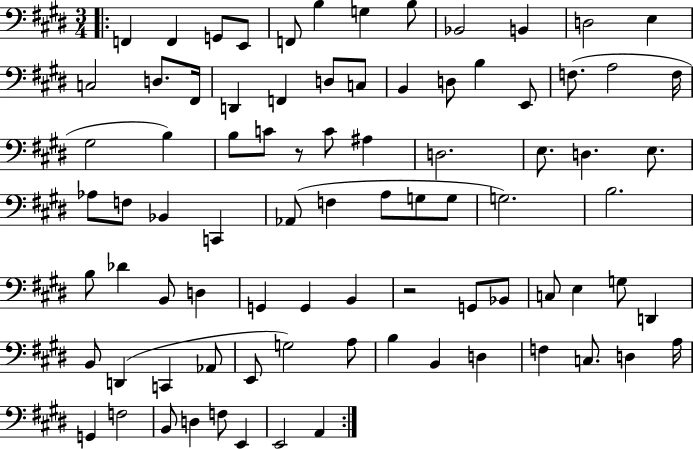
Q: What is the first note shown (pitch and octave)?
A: F2